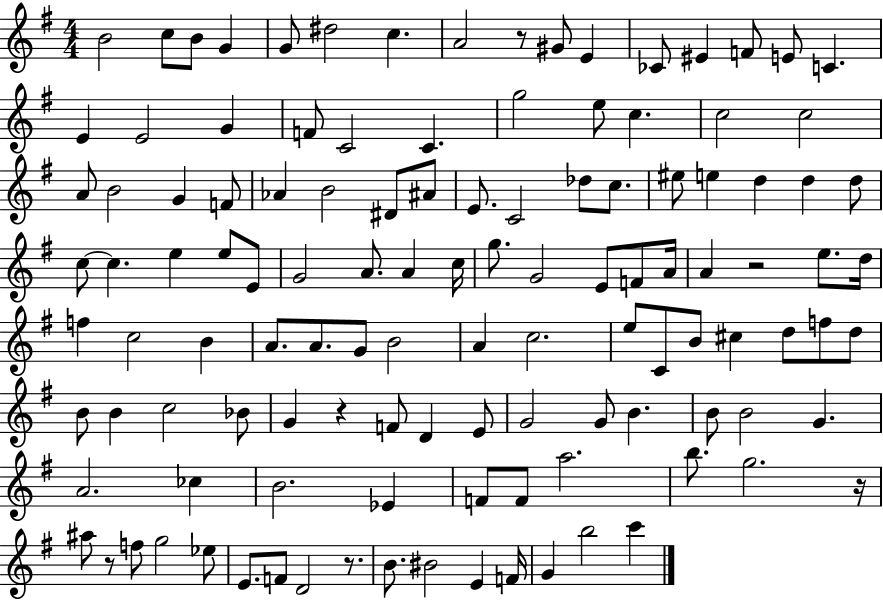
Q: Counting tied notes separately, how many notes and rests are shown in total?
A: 119